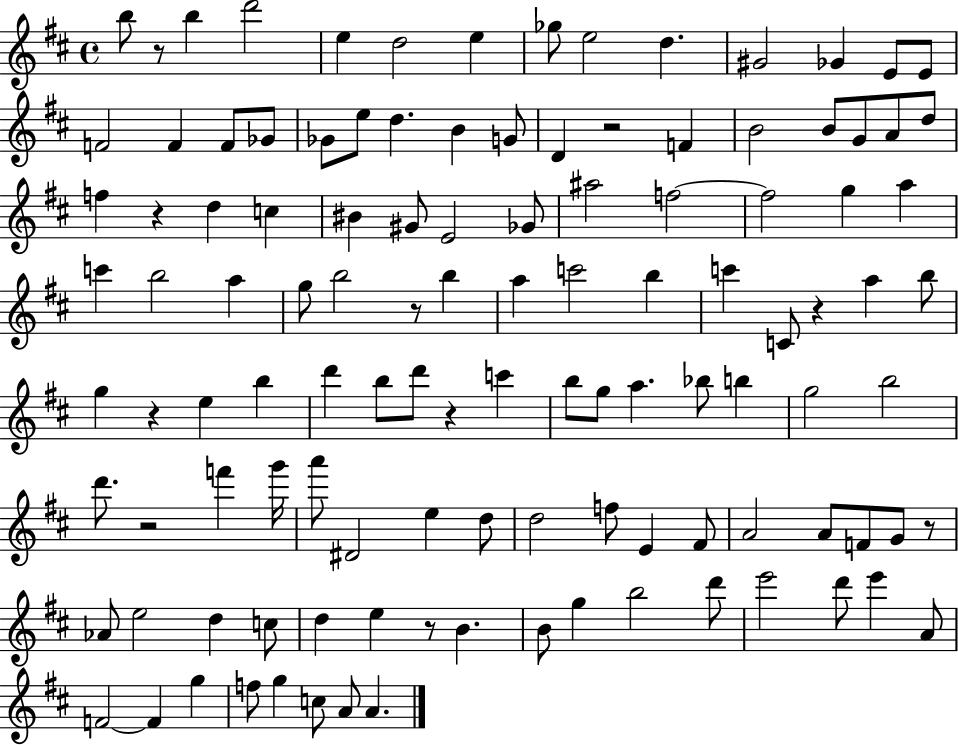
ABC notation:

X:1
T:
M:C
L:1/8
K:D
b z b2 d'4 | e2 d4 e2 | _g e4 d3 | ^G4 _G2 E E |
=F4 =F2 =F _G | _G e d3 B2 =G | D2 z4 =F2 | B4 B G A d |
=f2 z2 d2 =c2 | ^B2 ^G E4 _G | ^a4 =f4- | =f4 g2 a2 |
=c'2 b4 a2 | g b4 z b2 | a2 =c'4 b2 | =c'2 =C z2 a2 b |
g2 z2 e2 b2 | d'2 b d' z2 =c'2 | b g a3 _b =b2 | g4 b4 |
d'3/2 z4 =f'2 g'/2 | a' ^D4 e2 =d | d4 =f E2 ^F | A4 A =F G z |
_A e4 d2 =c | d2 e2 z B3 | B g2 b4 d' | e'4 d' e'2 A |
=F4- =F2 g2 | =f g2 =c A A3 |]